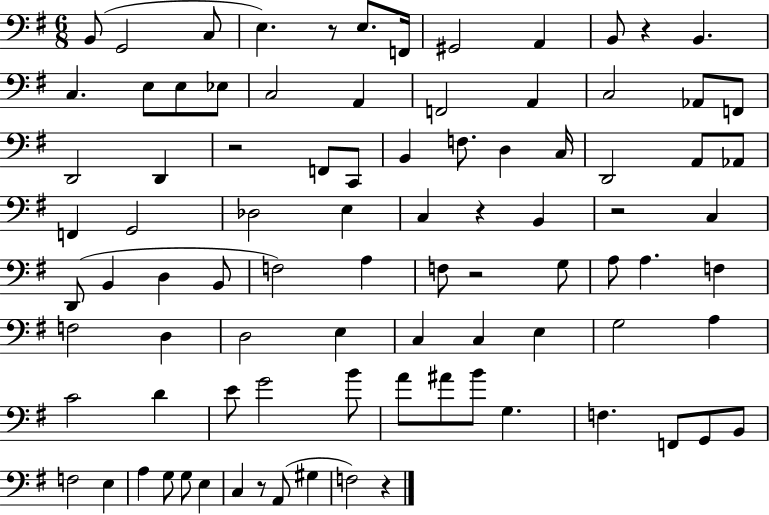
{
  \clef bass
  \numericTimeSignature
  \time 6/8
  \key g \major
  b,8( g,2 c8 | e4.) r8 e8. f,16 | gis,2 a,4 | b,8 r4 b,4. | \break c4. e8 e8 ees8 | c2 a,4 | f,2 a,4 | c2 aes,8 f,8 | \break d,2 d,4 | r2 f,8 c,8 | b,4 f8. d4 c16 | d,2 a,8 aes,8 | \break f,4 g,2 | des2 e4 | c4 r4 b,4 | r2 c4 | \break d,8( b,4 d4 b,8 | f2) a4 | f8 r2 g8 | a8 a4. f4 | \break f2 d4 | d2 e4 | c4 c4 e4 | g2 a4 | \break c'2 d'4 | e'8 g'2 b'8 | a'8 ais'8 b'8 g4. | f4. f,8 g,8 b,8 | \break f2 e4 | a4 g8 g8 e4 | c4 r8 a,8( gis4 | f2) r4 | \break \bar "|."
}